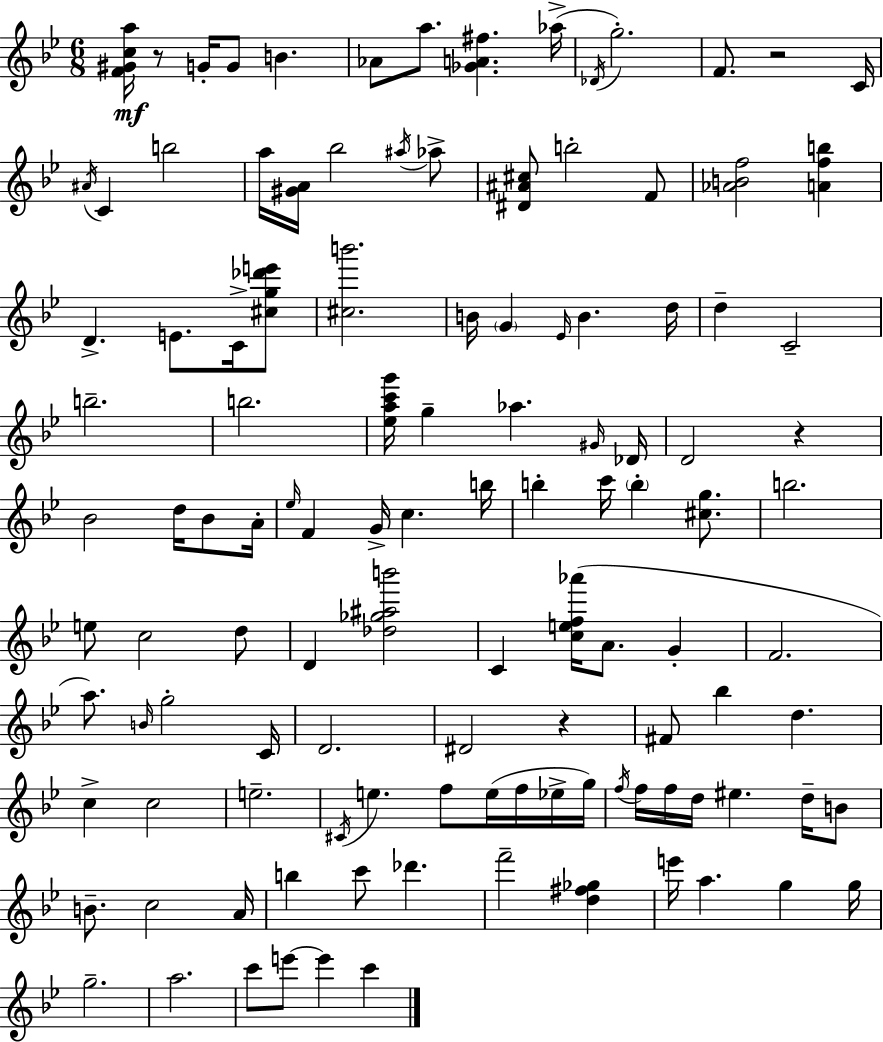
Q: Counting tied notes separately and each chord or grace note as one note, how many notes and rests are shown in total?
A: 117